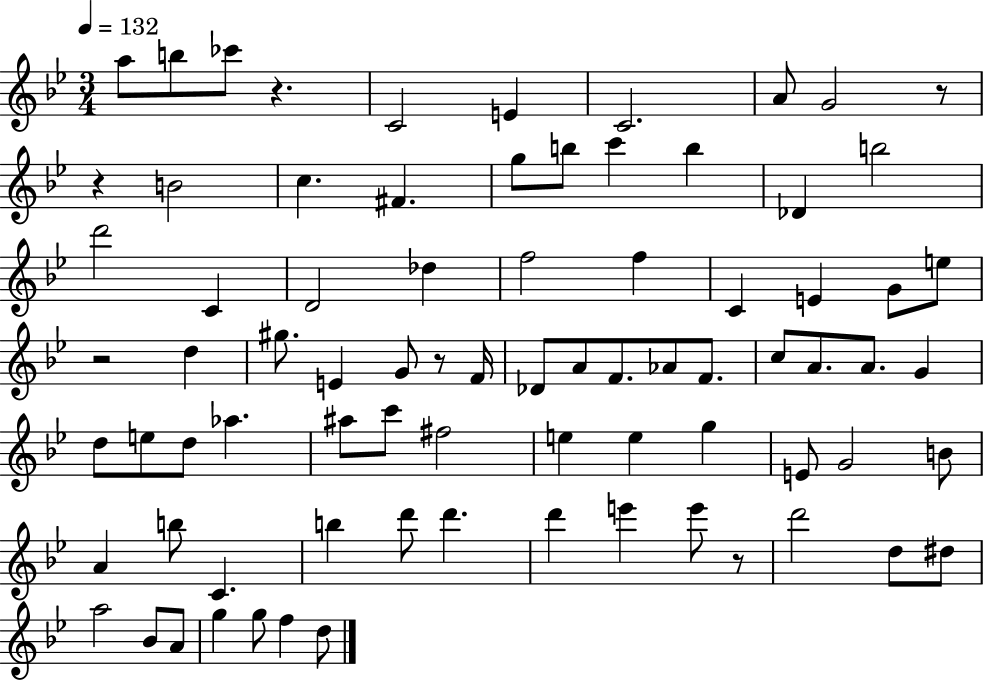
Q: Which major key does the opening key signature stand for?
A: Bb major